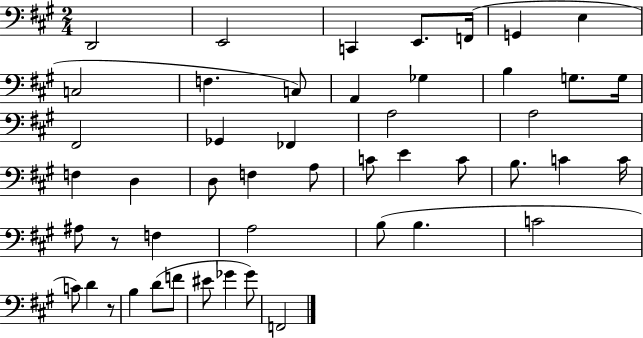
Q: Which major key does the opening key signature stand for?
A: A major